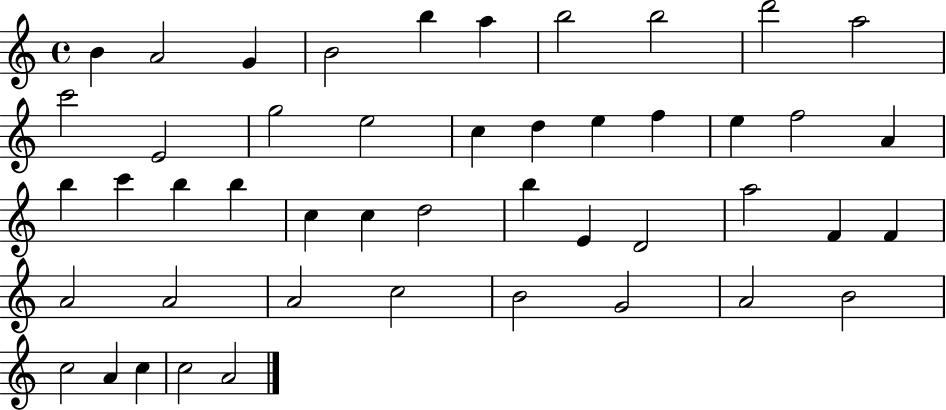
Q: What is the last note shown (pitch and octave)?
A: A4